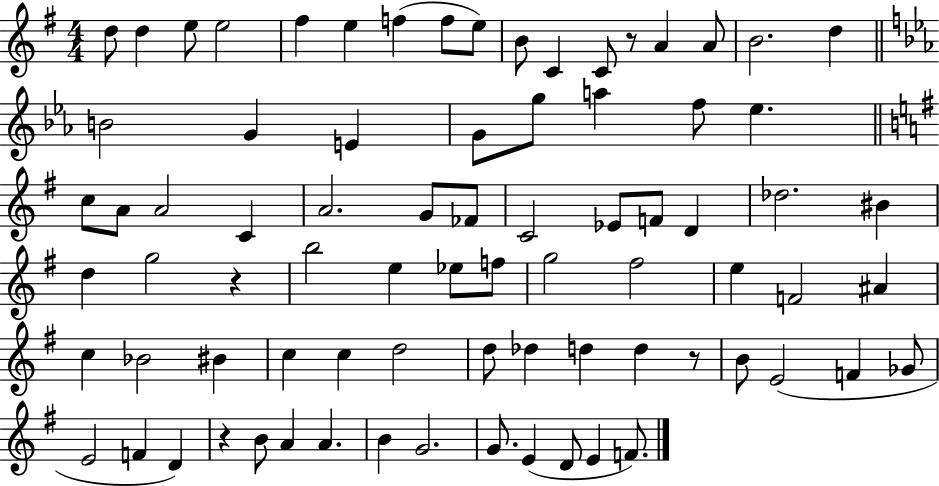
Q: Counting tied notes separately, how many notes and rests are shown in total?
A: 79